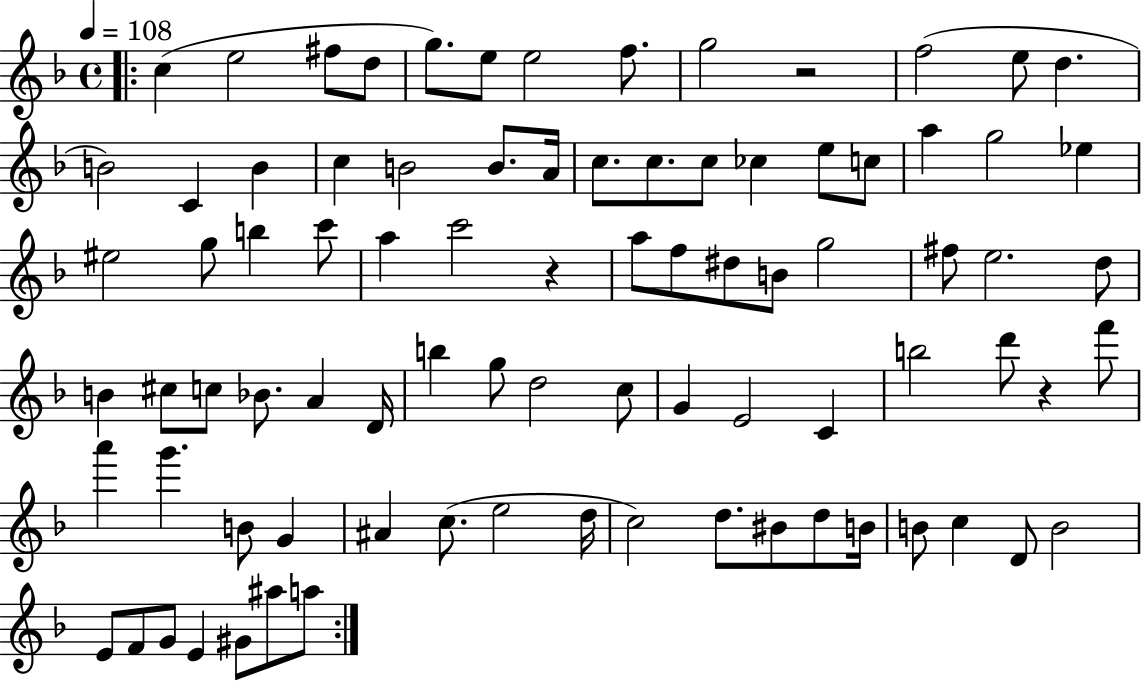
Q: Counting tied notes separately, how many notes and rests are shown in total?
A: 85